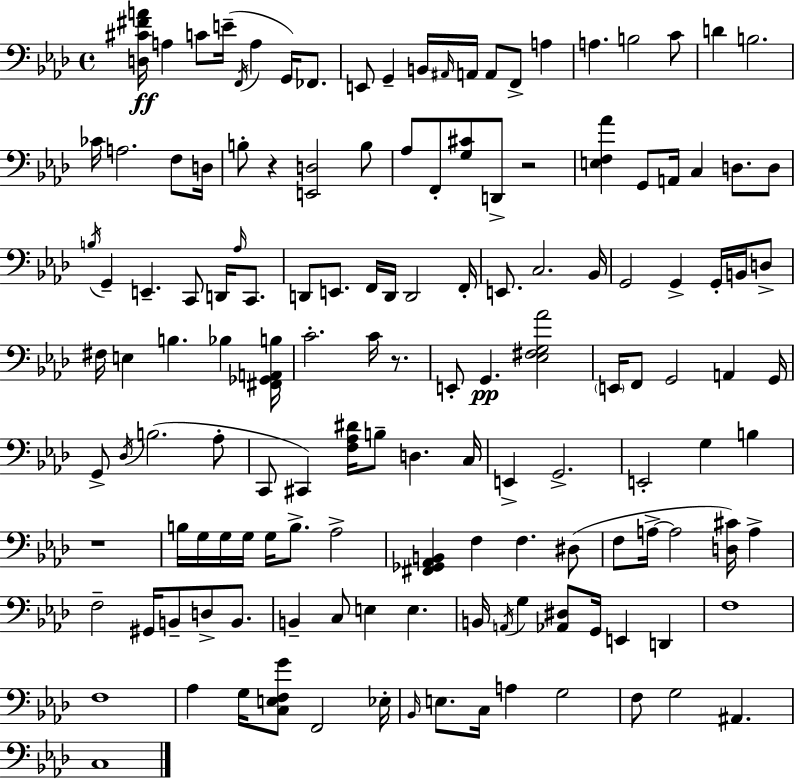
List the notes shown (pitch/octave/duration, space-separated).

[D3,C#4,F#4,A4]/s A3/q C4/e E4/s {F2/s} A3/q G2/s Fb2/e. E2/e G2/q B2/s {A#2/s} A2/s A2/e F2/e A3/q A3/q. B3/h C4/e D4/q B3/h. Cb4/s A3/h. F3/e D3/s B3/e R/q [E2,D3]/h B3/e Ab3/e F2/e [G3,C#4]/e D2/e R/h [E3,F3,Ab4]/q G2/e A2/s C3/q D3/e. D3/e {B3/s} G2/q E2/q. C2/e D2/s {Ab3/s} C2/e. D2/e E2/e. F2/s D2/s D2/h F2/s E2/e. C3/h. Bb2/s G2/h G2/q G2/s B2/s D3/e F#3/s E3/q B3/q. Bb3/q [F#2,Gb2,A2,B3]/s C4/h. C4/s R/e. E2/e G2/q. [Eb3,F#3,G3,Ab4]/h E2/s F2/e G2/h A2/q G2/s G2/e {Db3/s} B3/h. Ab3/e C2/e C#2/q [F3,Ab3,D#4]/s B3/e D3/q. C3/s E2/q G2/h. E2/h G3/q B3/q R/w B3/s G3/s G3/s G3/s G3/s B3/e. Ab3/h [F#2,Gb2,Ab2,B2]/q F3/q F3/q. D#3/e F3/e A3/s A3/h [D3,C#4]/s A3/q F3/h G#2/s B2/e D3/e B2/e. B2/q C3/e E3/q E3/q. B2/s {A2/s} G3/q [Ab2,D#3]/e G2/s E2/q D2/q F3/w F3/w Ab3/q G3/s [C3,E3,F3,G4]/e F2/h Eb3/s {Bb2/s} E3/e. C3/s A3/q G3/h F3/e G3/h A#2/q. C3/w